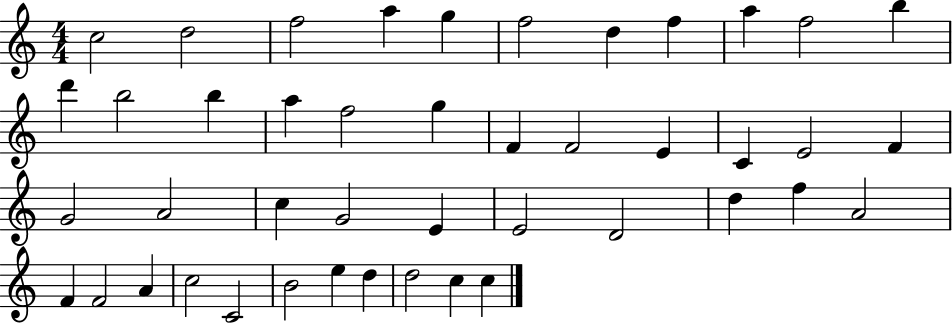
{
  \clef treble
  \numericTimeSignature
  \time 4/4
  \key c \major
  c''2 d''2 | f''2 a''4 g''4 | f''2 d''4 f''4 | a''4 f''2 b''4 | \break d'''4 b''2 b''4 | a''4 f''2 g''4 | f'4 f'2 e'4 | c'4 e'2 f'4 | \break g'2 a'2 | c''4 g'2 e'4 | e'2 d'2 | d''4 f''4 a'2 | \break f'4 f'2 a'4 | c''2 c'2 | b'2 e''4 d''4 | d''2 c''4 c''4 | \break \bar "|."
}